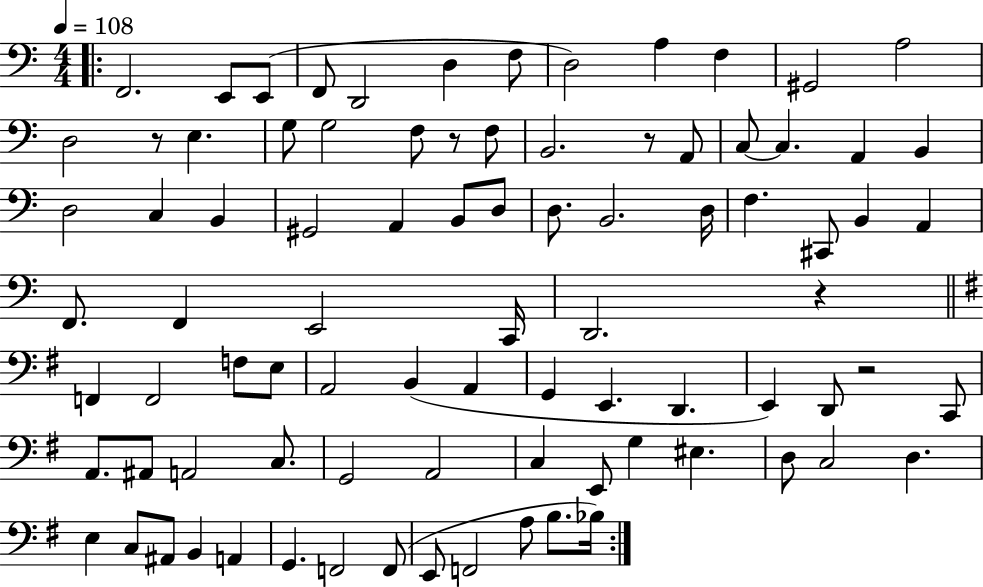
{
  \clef bass
  \numericTimeSignature
  \time 4/4
  \key c \major
  \tempo 4 = 108
  \repeat volta 2 { \bar ".|:" f,2. e,8 e,8( | f,8 d,2 d4 f8 | d2) a4 f4 | gis,2 a2 | \break d2 r8 e4. | g8 g2 f8 r8 f8 | b,2. r8 a,8 | c8~ c4. a,4 b,4 | \break d2 c4 b,4 | gis,2 a,4 b,8 d8 | d8. b,2. d16 | f4. cis,8 b,4 a,4 | \break f,8. f,4 e,2 c,16 | d,2. r4 | \bar "||" \break \key e \minor f,4 f,2 f8 e8 | a,2 b,4( a,4 | g,4 e,4. d,4. | e,4) d,8 r2 c,8 | \break a,8. ais,8 a,2 c8. | g,2 a,2 | c4 e,8 g4 eis4. | d8 c2 d4. | \break e4 c8 ais,8 b,4 a,4 | g,4. f,2 f,8( | e,8 f,2 a8 b8. bes16) | }
}